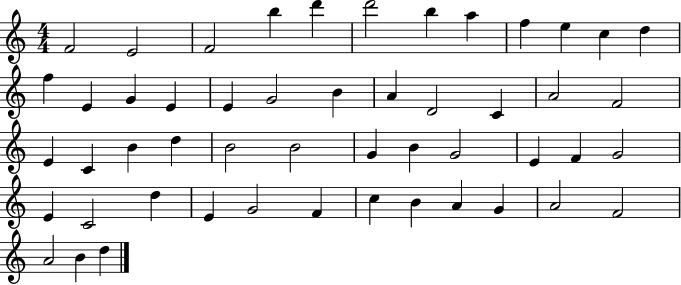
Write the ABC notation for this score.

X:1
T:
M:4/4
L:1/8
K:C
F4 E4 | F4 b2 d'2 | d'4 b2 a2 | f2 e2 c2 d2 |
f2 E2 G2 E2 | E2 G4 B2 | A2 D4 C2 | A4 F4 |
E2 C2 B2 d2 | B4 B4 | G2 B2 G4 | E2 F2 G4 |
E2 C4 d2 | E2 G4 F2 | c2 B2 A2 G2 | A4 F4 |
A4 B2 d2 |]